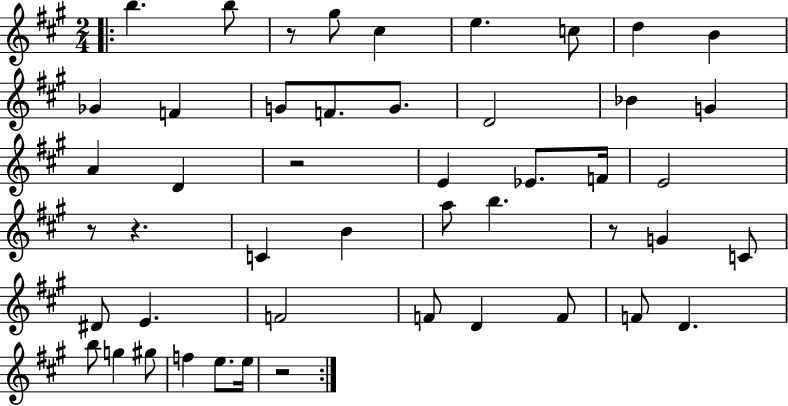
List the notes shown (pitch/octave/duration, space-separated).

B5/q. B5/e R/e G#5/e C#5/q E5/q. C5/e D5/q B4/q Gb4/q F4/q G4/e F4/e. G4/e. D4/h Bb4/q G4/q A4/q D4/q R/h E4/q Eb4/e. F4/s E4/h R/e R/q. C4/q B4/q A5/e B5/q. R/e G4/q C4/e D#4/e E4/q. F4/h F4/e D4/q F4/e F4/e D4/q. B5/e G5/q G#5/e F5/q E5/e. E5/s R/h